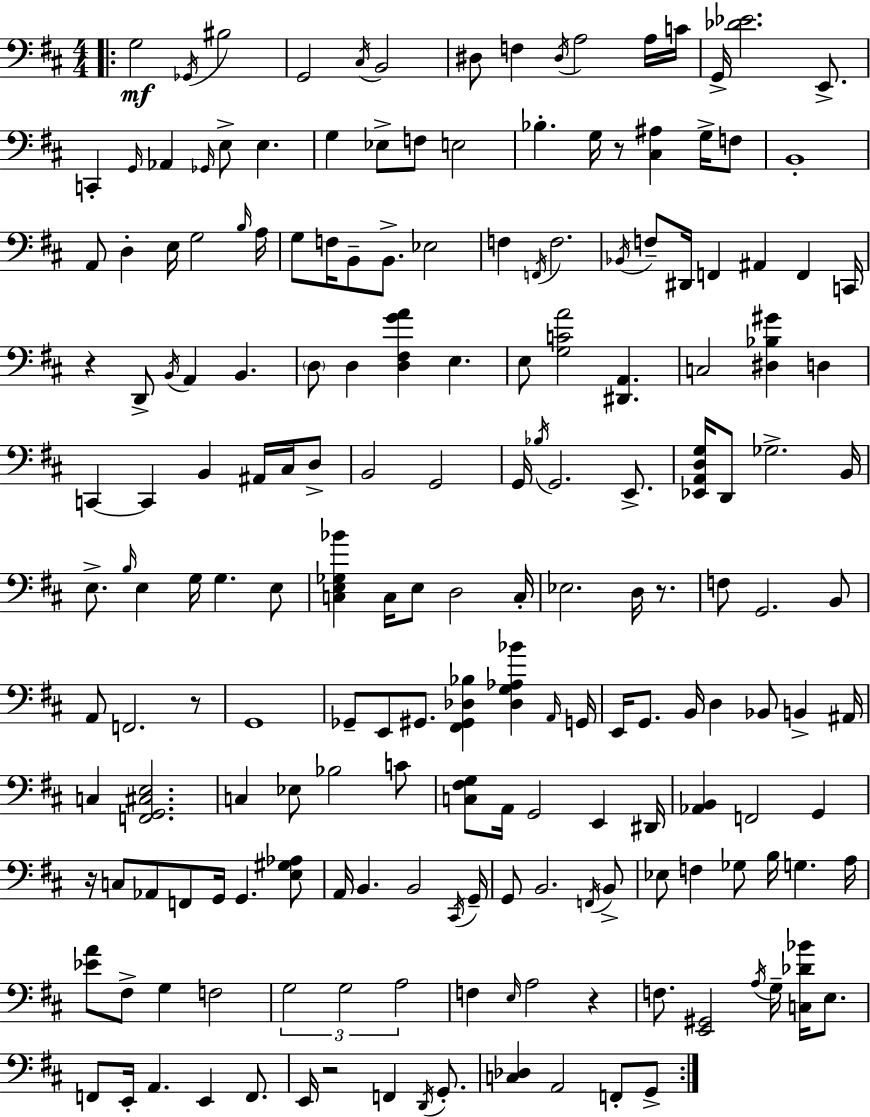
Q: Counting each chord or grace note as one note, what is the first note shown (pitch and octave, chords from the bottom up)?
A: G3